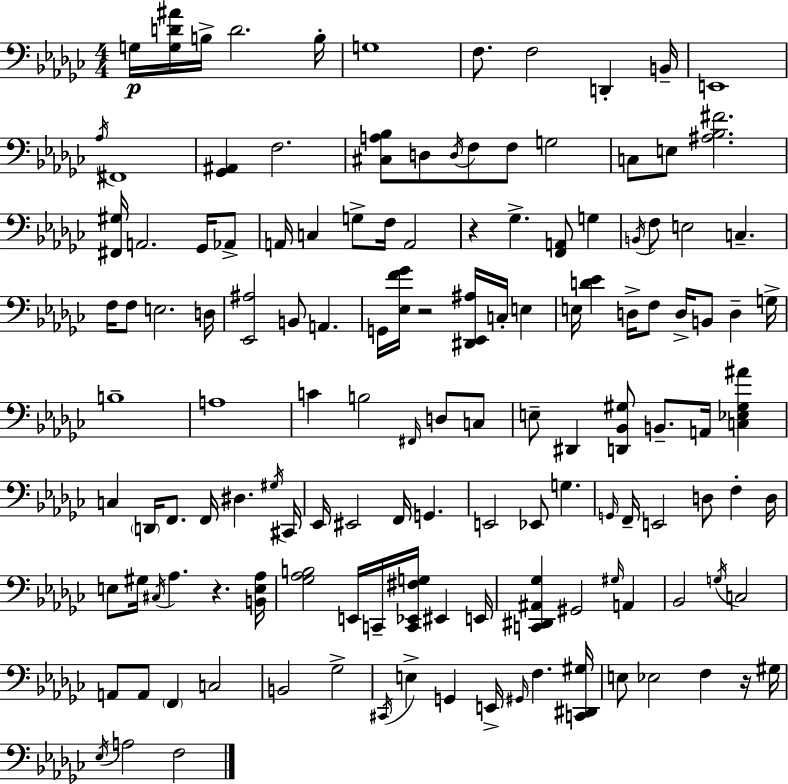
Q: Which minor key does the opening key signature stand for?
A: Eb minor